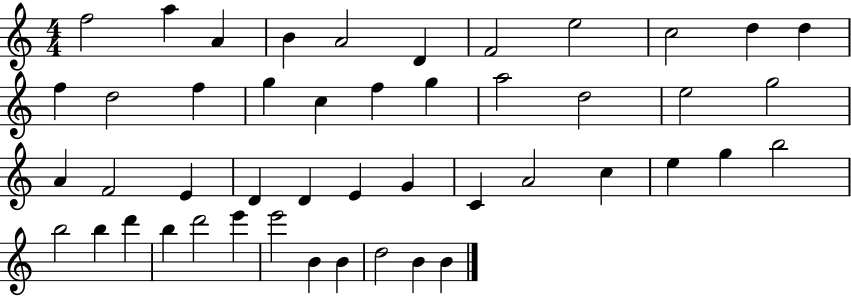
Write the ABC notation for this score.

X:1
T:
M:4/4
L:1/8
K:C
f4 a2 A2 | B2 A4 D2 | F4 e4 | c4 d2 d2 |
f2 d4 f2 | g2 c2 f2 g2 | a4 d4 | e4 g4 |
A2 F4 E2 | D2 D2 E2 G2 | C2 A4 c2 | e2 g2 b4 |
b4 b2 d'2 | b2 d'4 e'2 | e'4 B2 B2 | d4 B2 B2 |]